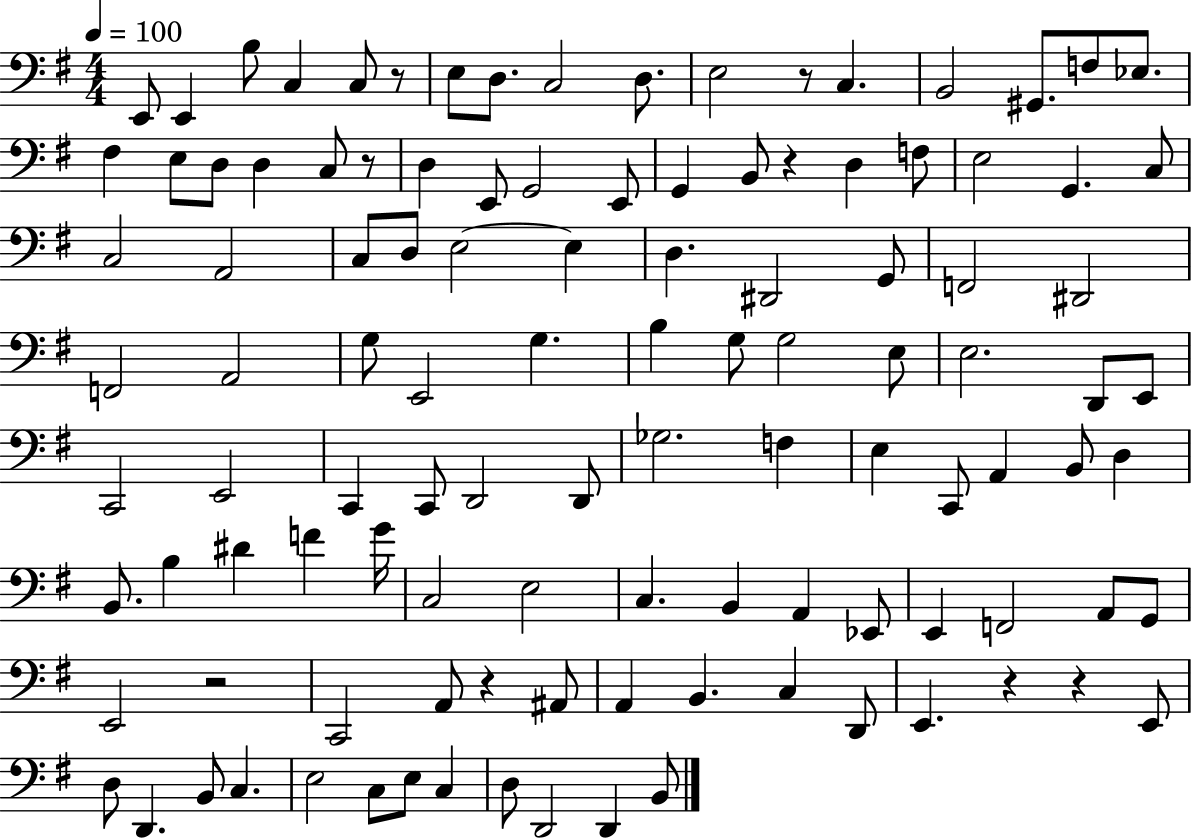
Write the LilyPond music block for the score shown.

{
  \clef bass
  \numericTimeSignature
  \time 4/4
  \key g \major
  \tempo 4 = 100
  e,8 e,4 b8 c4 c8 r8 | e8 d8. c2 d8. | e2 r8 c4. | b,2 gis,8. f8 ees8. | \break fis4 e8 d8 d4 c8 r8 | d4 e,8 g,2 e,8 | g,4 b,8 r4 d4 f8 | e2 g,4. c8 | \break c2 a,2 | c8 d8 e2~ e4 | d4. dis,2 g,8 | f,2 dis,2 | \break f,2 a,2 | g8 e,2 g4. | b4 g8 g2 e8 | e2. d,8 e,8 | \break c,2 e,2 | c,4 c,8 d,2 d,8 | ges2. f4 | e4 c,8 a,4 b,8 d4 | \break b,8. b4 dis'4 f'4 g'16 | c2 e2 | c4. b,4 a,4 ees,8 | e,4 f,2 a,8 g,8 | \break e,2 r2 | c,2 a,8 r4 ais,8 | a,4 b,4. c4 d,8 | e,4. r4 r4 e,8 | \break d8 d,4. b,8 c4. | e2 c8 e8 c4 | d8 d,2 d,4 b,8 | \bar "|."
}